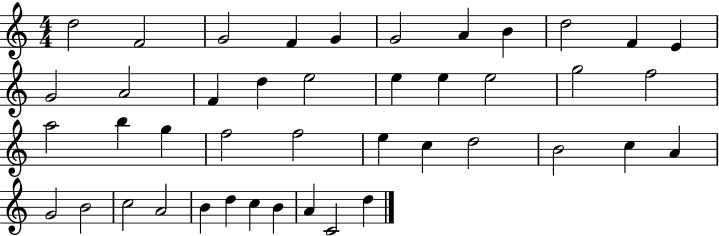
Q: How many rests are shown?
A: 0